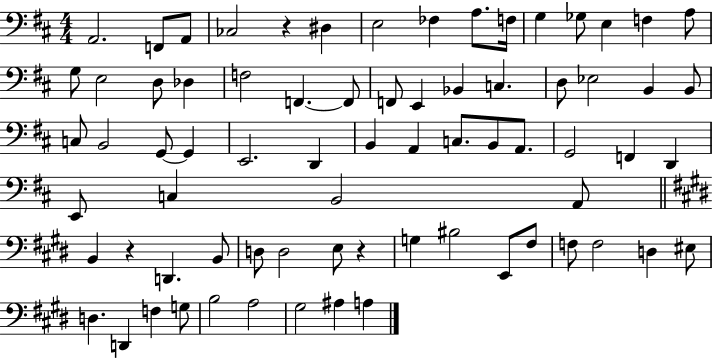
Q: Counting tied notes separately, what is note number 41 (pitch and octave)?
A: G2